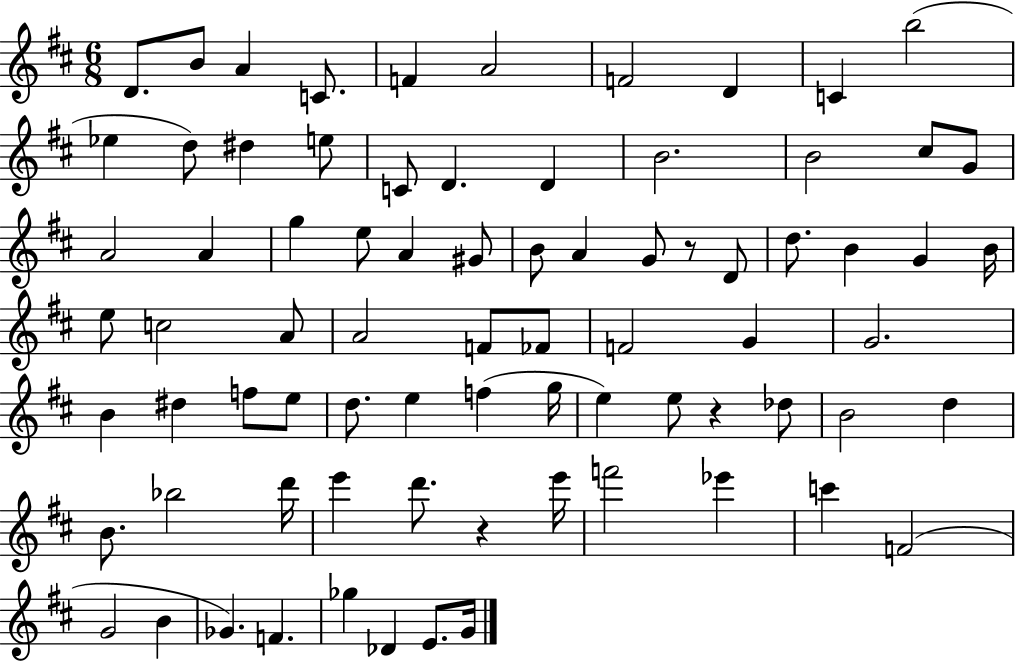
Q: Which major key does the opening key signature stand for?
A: D major